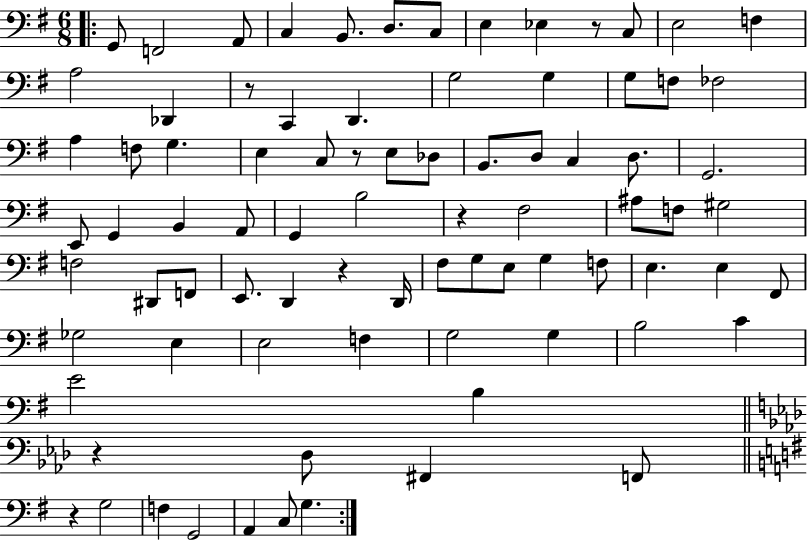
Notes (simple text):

G2/e F2/h A2/e C3/q B2/e. D3/e. C3/e E3/q Eb3/q R/e C3/e E3/h F3/q A3/h Db2/q R/e C2/q D2/q. G3/h G3/q G3/e F3/e Fb3/h A3/q F3/e G3/q. E3/q C3/e R/e E3/e Db3/e B2/e. D3/e C3/q D3/e. G2/h. E2/e G2/q B2/q A2/e G2/q B3/h R/q F#3/h A#3/e F3/e G#3/h F3/h D#2/e F2/e E2/e. D2/q R/q D2/s F#3/e G3/e E3/e G3/q F3/e E3/q. E3/q F#2/e Gb3/h E3/q E3/h F3/q G3/h G3/q B3/h C4/q E4/h B3/q R/q Db3/e F#2/q F2/e R/q G3/h F3/q G2/h A2/q C3/e G3/q.